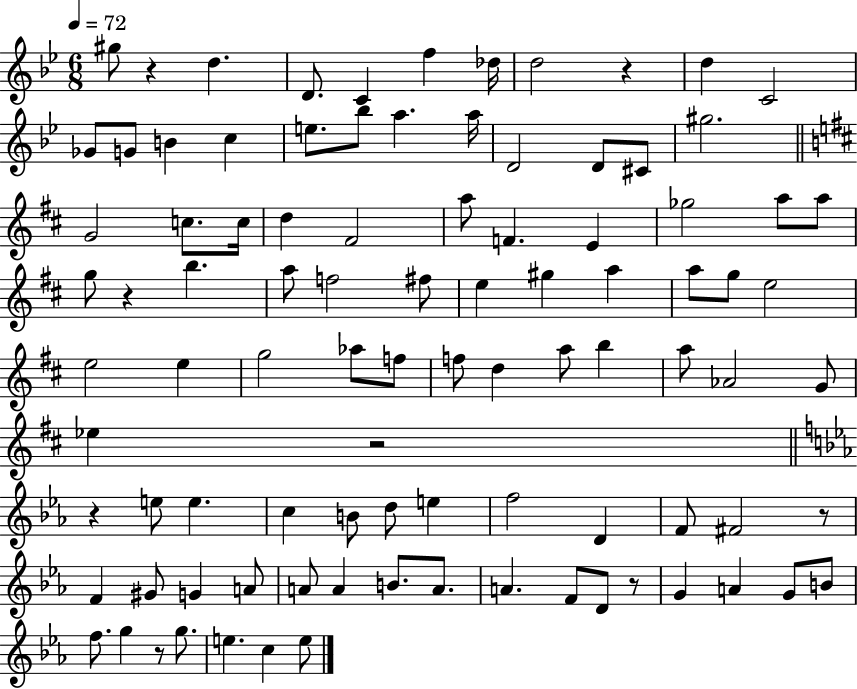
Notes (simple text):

G#5/e R/q D5/q. D4/e. C4/q F5/q Db5/s D5/h R/q D5/q C4/h Gb4/e G4/e B4/q C5/q E5/e. Bb5/e A5/q. A5/s D4/h D4/e C#4/e G#5/h. G4/h C5/e. C5/s D5/q F#4/h A5/e F4/q. E4/q Gb5/h A5/e A5/e G5/e R/q B5/q. A5/e F5/h F#5/e E5/q G#5/q A5/q A5/e G5/e E5/h E5/h E5/q G5/h Ab5/e F5/e F5/e D5/q A5/e B5/q A5/e Ab4/h G4/e Eb5/q R/h R/q E5/e E5/q. C5/q B4/e D5/e E5/q F5/h D4/q F4/e F#4/h R/e F4/q G#4/e G4/q A4/e A4/e A4/q B4/e. A4/e. A4/q. F4/e D4/e R/e G4/q A4/q G4/e B4/e F5/e. G5/q R/e G5/e. E5/q. C5/q E5/e